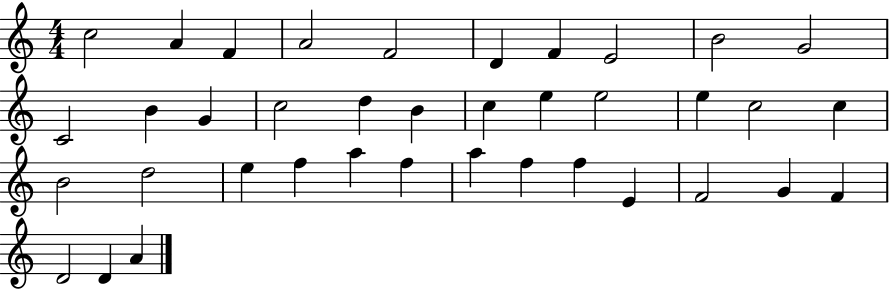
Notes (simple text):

C5/h A4/q F4/q A4/h F4/h D4/q F4/q E4/h B4/h G4/h C4/h B4/q G4/q C5/h D5/q B4/q C5/q E5/q E5/h E5/q C5/h C5/q B4/h D5/h E5/q F5/q A5/q F5/q A5/q F5/q F5/q E4/q F4/h G4/q F4/q D4/h D4/q A4/q